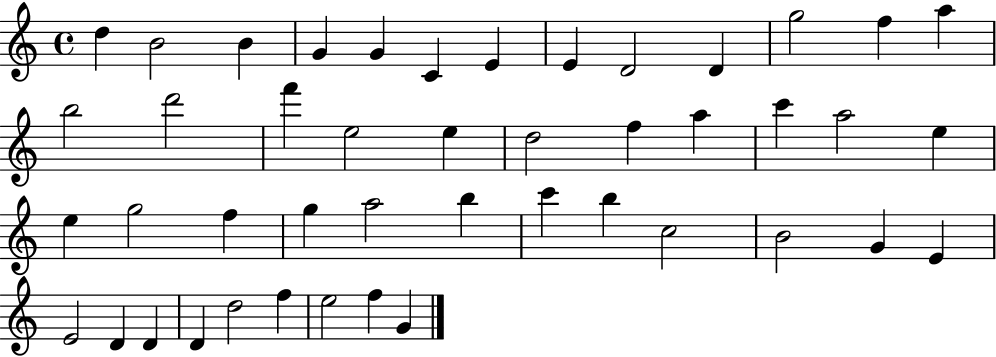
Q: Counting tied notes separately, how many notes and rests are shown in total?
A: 45